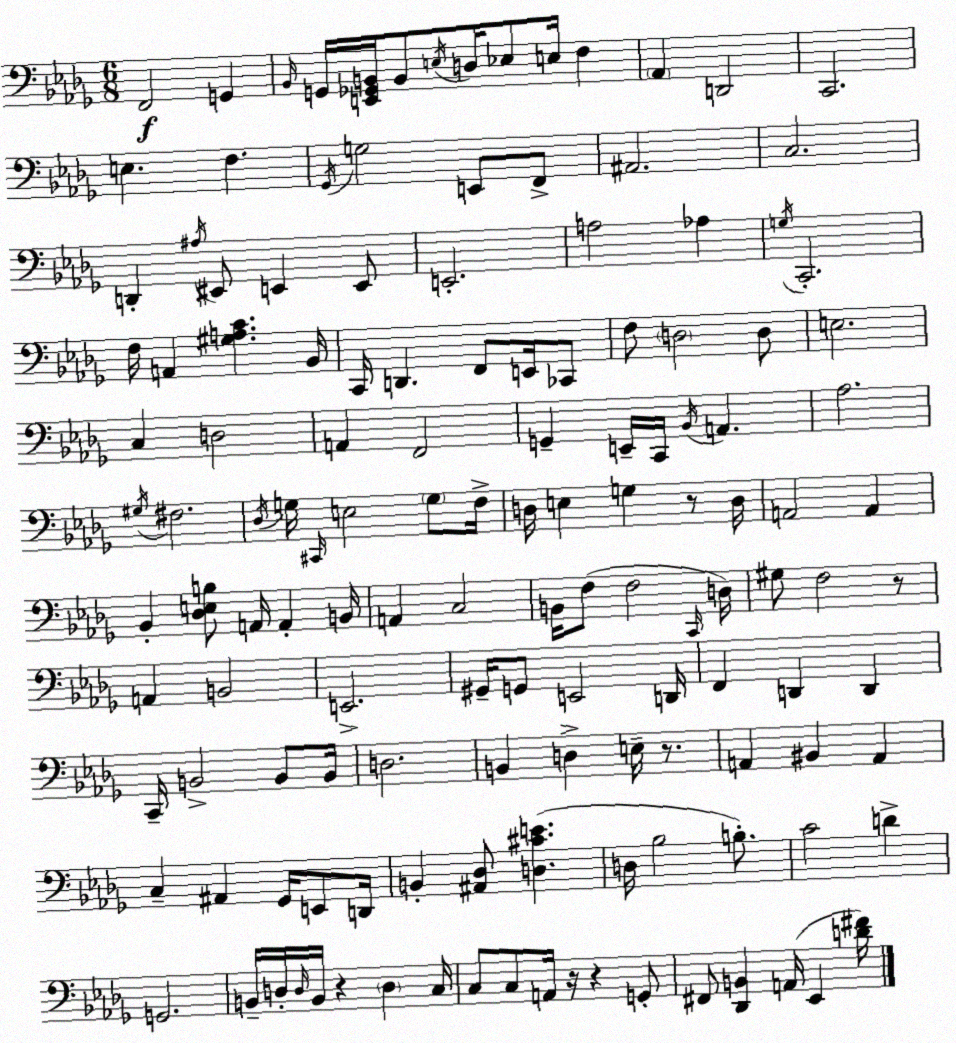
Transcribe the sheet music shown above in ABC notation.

X:1
T:
M:6/8
L:1/8
K:Bbm clef=bass
!f!F,,4 =G,,2 | {B,,/2} =G,,/2 [=E,,_G,,=B,,]/2 =B,, {/=E,/2} =D,/2 _E, =E,/2 F,2 | A,,2 =D,,4 | C,,6 |
=E,3 F,3 | {/G,,/2} =G,4 =E,, !accent!F,, | ^A,,6 | C,6 |
.=D,,2 {/^A,/2} ^E,, =E,,2 =E,, | .=E,,6 | =A,4 _A,2 | {/=G,/2} .C,,6 |
F,/2 =A,,2 [^G,=A,C]3 B,,/2 | C,,/2 =D,,3 F,, =E,,/2 _C,, | F, =D,4 =D, | =E,6 |
C,2 =D,4 | =A,,2 F,,4 | !tenuto!=G,,2 !tenuto!=E,,/2 C,,/2 {/B,,/2} =A,,3 | A,6 |
{/^G,/2} ^F,6 | {/D,/2} =G,/2 {^C,,/2} =E,4 =G, !accent!F,/2 | =D,/2 =E,2 =G,2 z =D,/2 | =A,,4 =A,,2 |
.B,,2 [D,=E,=B,] =A,,/2 .=A,,2 =B,,/2 | =A,,2 C,4 | =B,,/2 (F, F,4 {C,,/2} =D,/2) | ^G, F,4 z |
=A,,2 =B,,4 | !accent!=E,,6 | !tenuto!^G,,/2 =G,, =E,,4 =D,,/2 | F,,2 =D,,2 =D,,2 |
!tenuto!C,,/2 !accent!=B,,4 =B,, =B,,/2 | =D,6 | =B,,2 !accent!=D,2 !tenuto!=E,/2 z3/2 | =A,,2 ^B,,2 =A,,2 |
!tenuto!C,2 ^A,,2 G,,/2 =E,, =D,,/2 | .=B,,2 [^A,,D,] ([=D,^C=E]3 | =D,/2 B,4 .=B,3/2) | C4 !accent!=D2 |
=G,,6 | !tenuto!=B,,/2 .=D,/2 {=D,/2} =B,,/2 z2 =D,2 C,/2 | C, C, =A,,/2 z/2 z2 .=G,, | ^F,, [D,,=B,,]2 (=A,,/2 E,,2 [=D^F]/2) |]